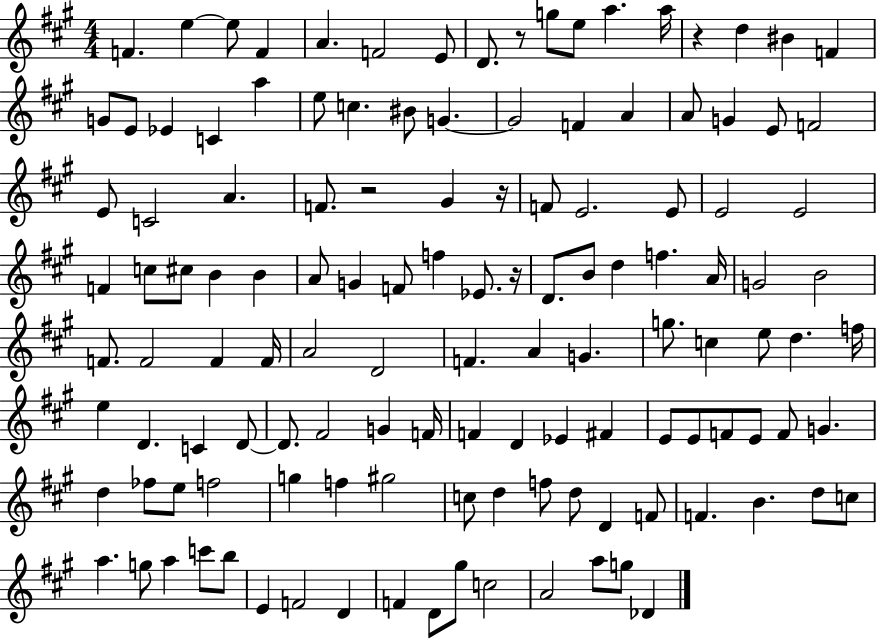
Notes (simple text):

F4/q. E5/q E5/e F4/q A4/q. F4/h E4/e D4/e. R/e G5/e E5/e A5/q. A5/s R/q D5/q B#4/q F4/q G4/e E4/e Eb4/q C4/q A5/q E5/e C5/q. B#4/e G4/q. G4/h F4/q A4/q A4/e G4/q E4/e F4/h E4/e C4/h A4/q. F4/e. R/h G#4/q R/s F4/e E4/h. E4/e E4/h E4/h F4/q C5/e C#5/e B4/q B4/q A4/e G4/q F4/e F5/q Eb4/e. R/s D4/e. B4/e D5/q F5/q. A4/s G4/h B4/h F4/e. F4/h F4/q F4/s A4/h D4/h F4/q. A4/q G4/q. G5/e. C5/q E5/e D5/q. F5/s E5/q D4/q. C4/q D4/e D4/e. F#4/h G4/q F4/s F4/q D4/q Eb4/q F#4/q E4/e E4/e F4/e E4/e F4/e G4/q. D5/q Fb5/e E5/e F5/h G5/q F5/q G#5/h C5/e D5/q F5/e D5/e D4/q F4/e F4/q. B4/q. D5/e C5/e A5/q. G5/e A5/q C6/e B5/e E4/q F4/h D4/q F4/q D4/e G#5/e C5/h A4/h A5/e G5/e Db4/q